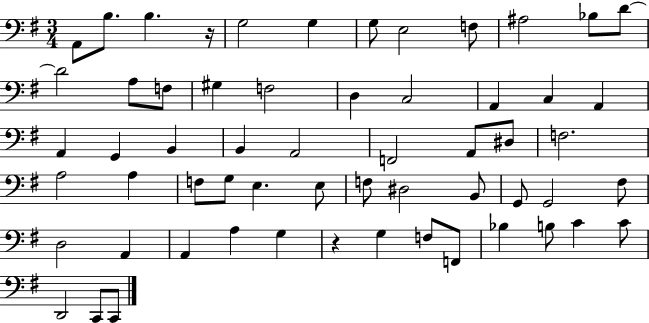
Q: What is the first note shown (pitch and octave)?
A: A2